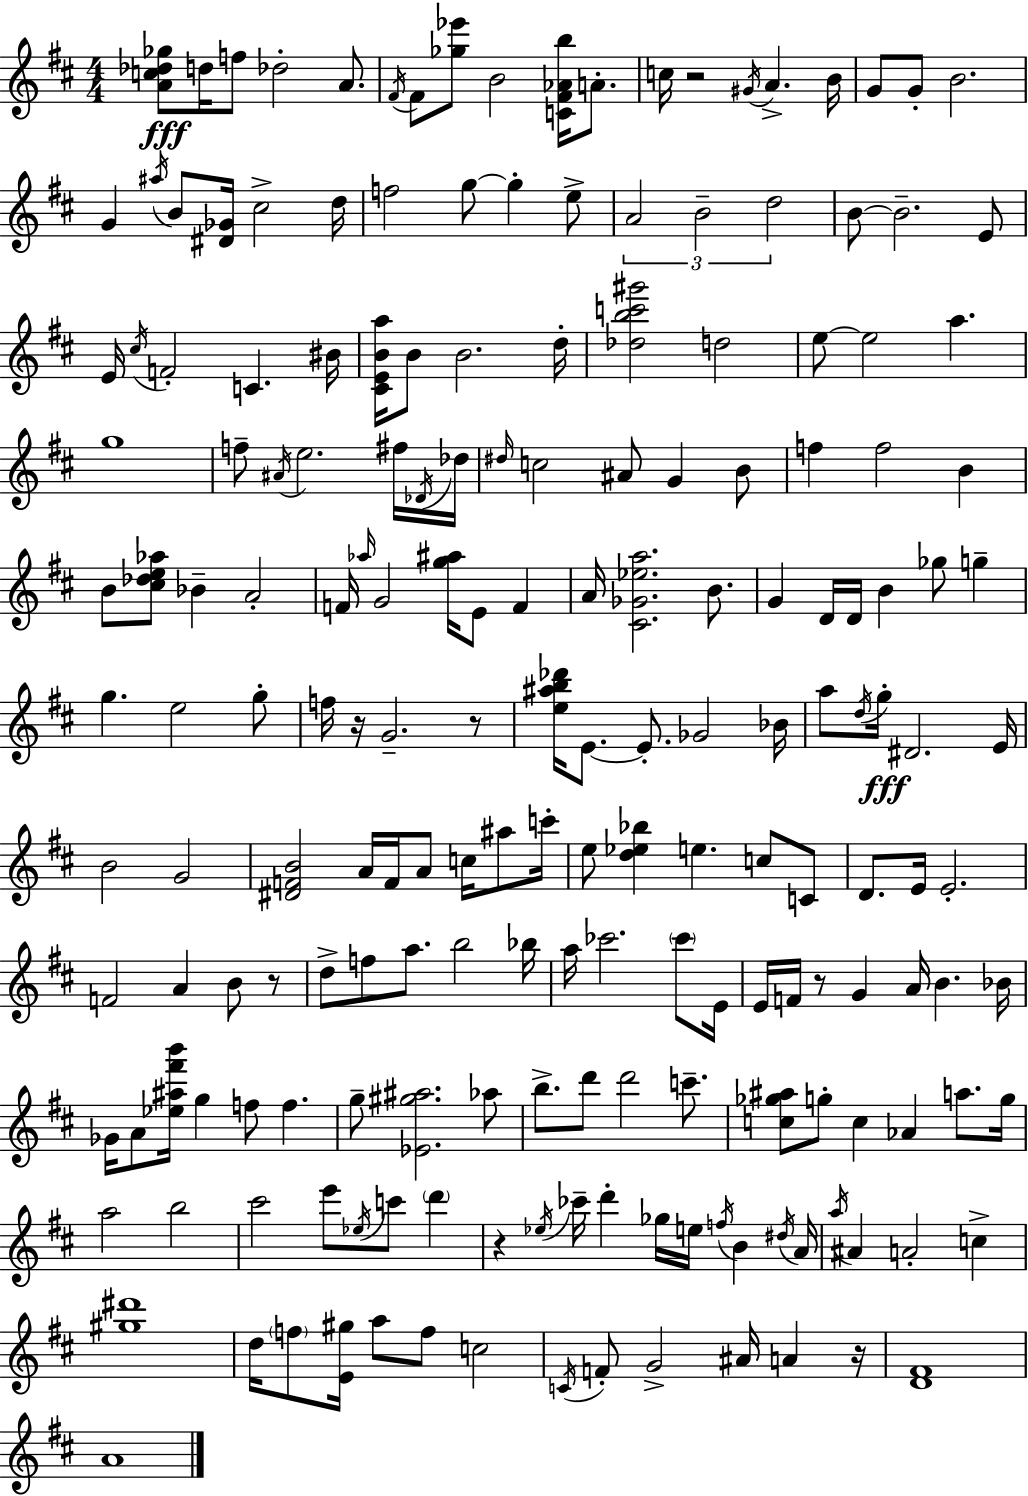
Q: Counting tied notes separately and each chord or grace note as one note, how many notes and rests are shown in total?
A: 192